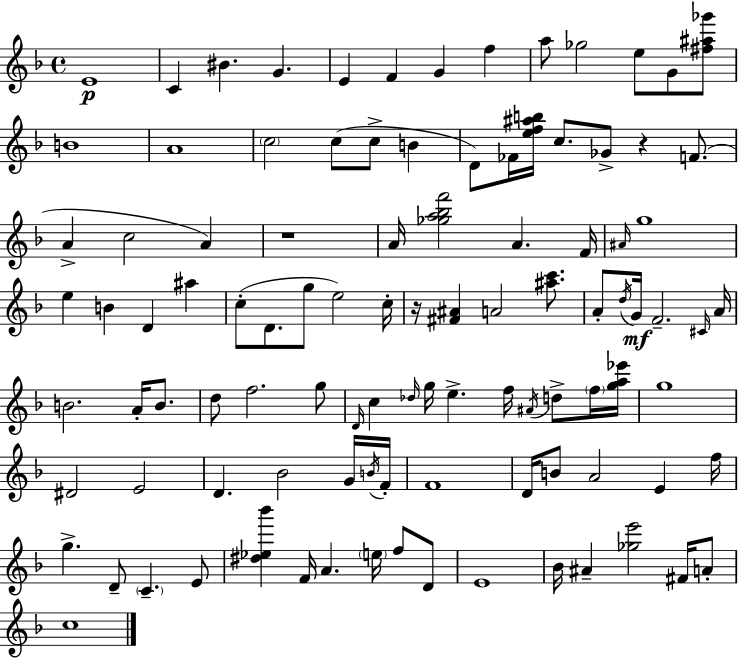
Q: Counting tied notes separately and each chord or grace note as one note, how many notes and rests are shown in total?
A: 102